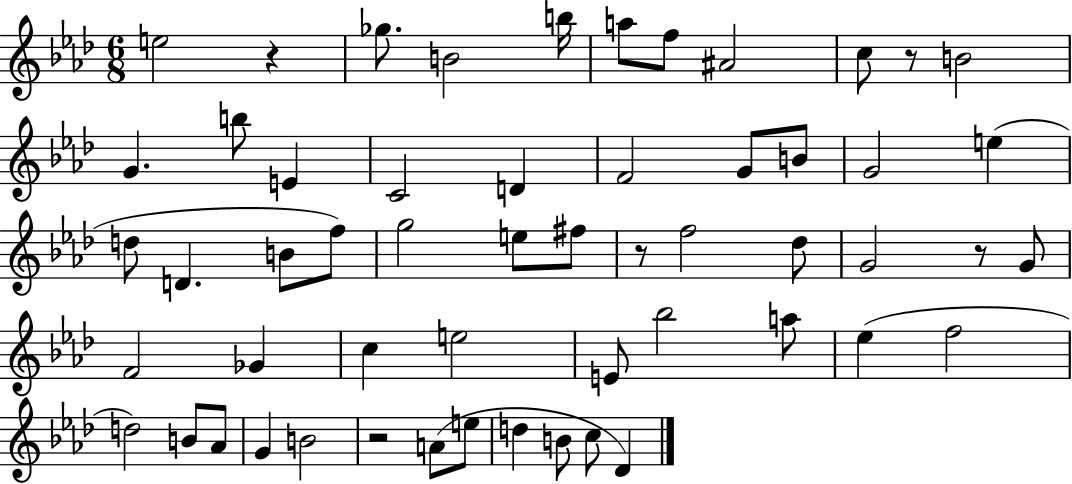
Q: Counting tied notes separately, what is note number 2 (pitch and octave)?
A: Gb5